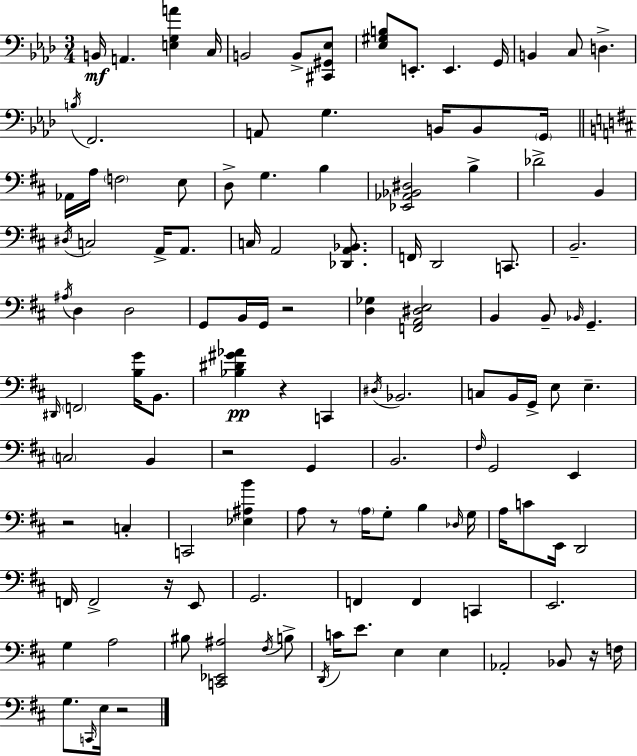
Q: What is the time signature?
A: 3/4